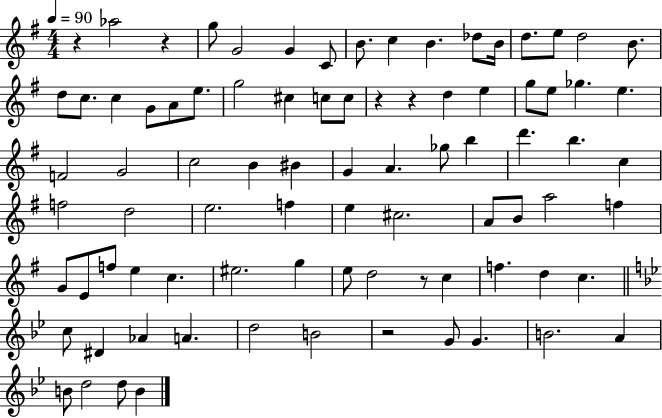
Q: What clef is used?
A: treble